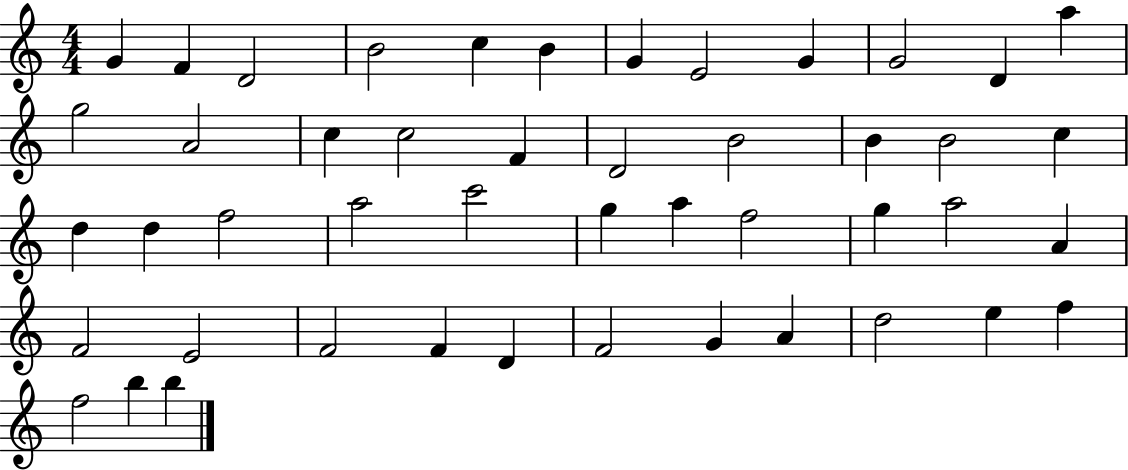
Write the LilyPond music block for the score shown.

{
  \clef treble
  \numericTimeSignature
  \time 4/4
  \key c \major
  g'4 f'4 d'2 | b'2 c''4 b'4 | g'4 e'2 g'4 | g'2 d'4 a''4 | \break g''2 a'2 | c''4 c''2 f'4 | d'2 b'2 | b'4 b'2 c''4 | \break d''4 d''4 f''2 | a''2 c'''2 | g''4 a''4 f''2 | g''4 a''2 a'4 | \break f'2 e'2 | f'2 f'4 d'4 | f'2 g'4 a'4 | d''2 e''4 f''4 | \break f''2 b''4 b''4 | \bar "|."
}